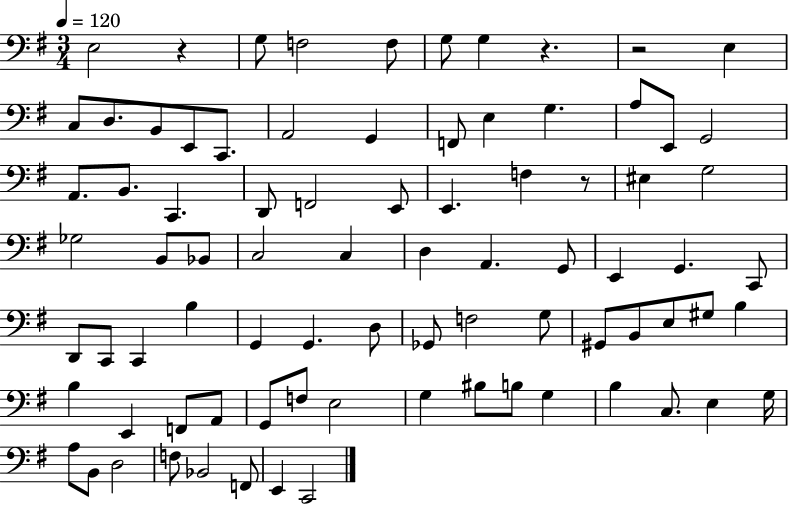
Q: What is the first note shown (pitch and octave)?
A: E3